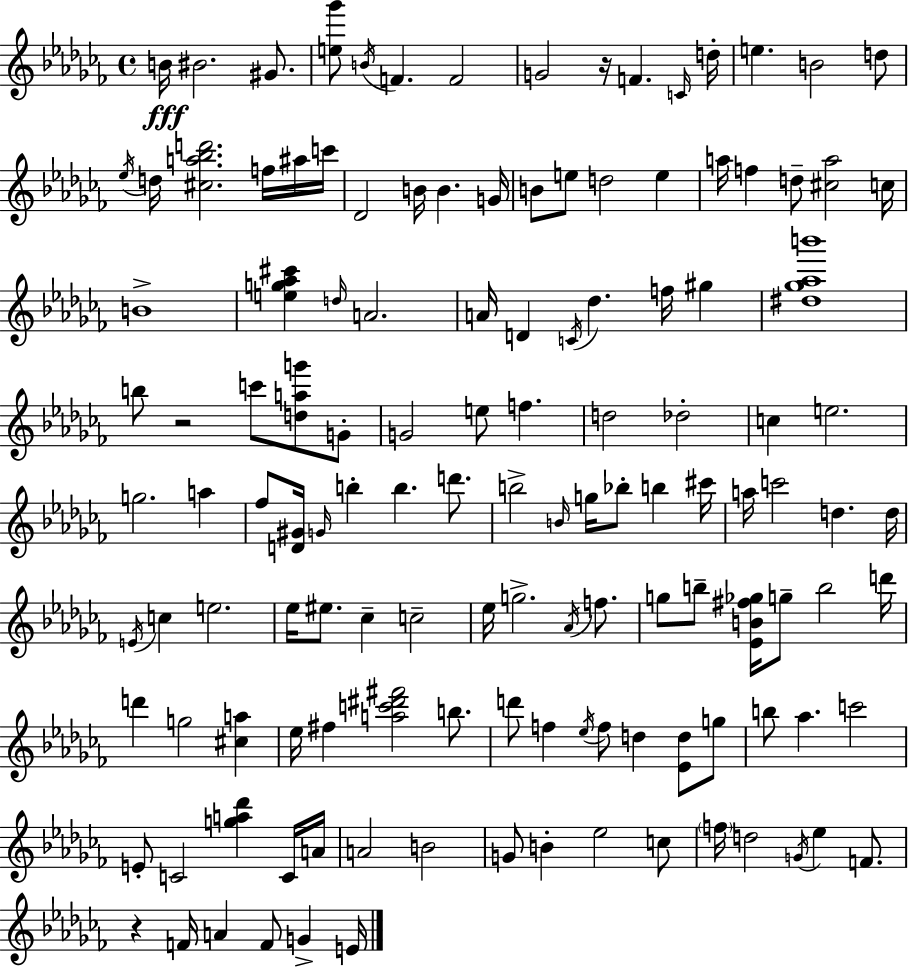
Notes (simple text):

B4/s B#4/h. G#4/e. [E5,Gb6]/e {B4/s} F4/q. F4/h G4/h R/s F4/q. {C4/s} D5/s E5/q. B4/h D5/e {Eb5/s} D5/s [C#5,A5,Bb5,D6]/h. F5/s A#5/s C6/s Db4/h B4/s B4/q. G4/s B4/e E5/e D5/h E5/q A5/s F5/q D5/e [C#5,A5]/h C5/s B4/w [E5,G5,Ab5,C#6]/q {D5/s} A4/h. A4/s D4/q {C4/s} Db5/q. F5/s G#5/q [D#5,Gb5,Ab5,B6]/w B5/e R/h C6/e [D5,A5,G6]/e G4/e G4/h E5/e F5/q. D5/h Db5/h C5/q E5/h. G5/h. A5/q Fb5/e [D4,G#4]/s {G4/s} B5/q B5/q. D6/e. B5/h {B4/s} G5/s Bb5/e B5/q C#6/s A5/s C6/h D5/q. D5/s {E4/s} C5/q E5/h. Eb5/s E#5/e. Cb5/q C5/h Eb5/s G5/h. {Ab4/s} F5/e. G5/e B5/e [Eb4,B4,F#5,Gb5]/s G5/e B5/h D6/s D6/q G5/h [C#5,A5]/q Eb5/s F#5/q [A5,C6,D#6,F#6]/h B5/e. D6/e F5/q {Eb5/s} F5/e D5/q [Eb4,D5]/e G5/e B5/e Ab5/q. C6/h E4/e C4/h [G5,A5,Db6]/q C4/s A4/s A4/h B4/h G4/e B4/q Eb5/h C5/e F5/s D5/h {G4/s} Eb5/q F4/e. R/q F4/s A4/q F4/e G4/q E4/s